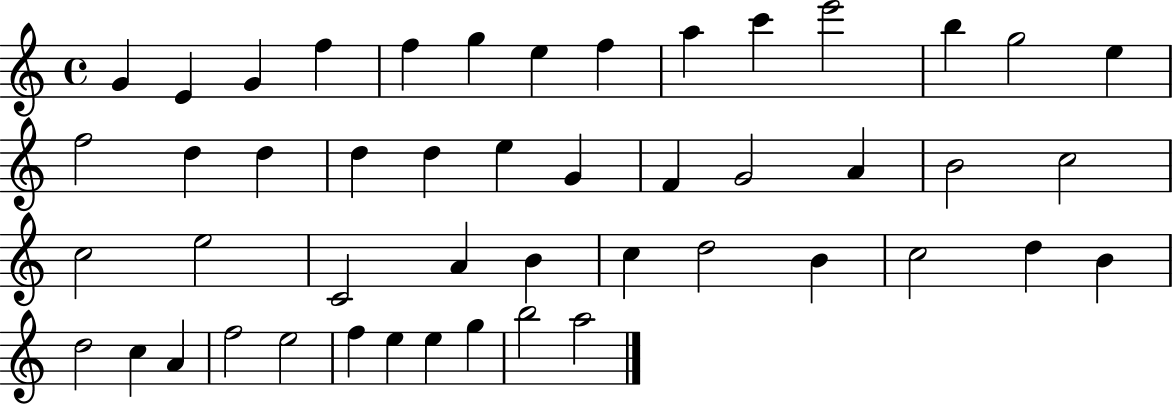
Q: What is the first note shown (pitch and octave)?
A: G4